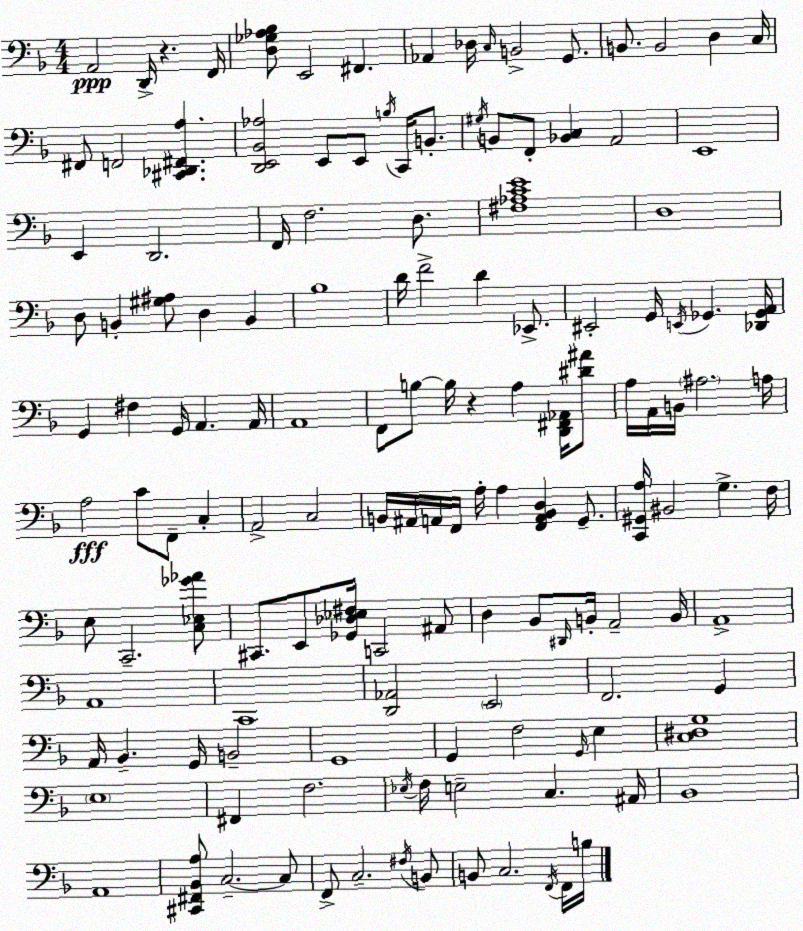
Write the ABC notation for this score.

X:1
T:
M:4/4
L:1/8
K:Dm clef=bass
!ppp!A,,4 !accent!D,,/2 z3 F,,/2 | [D,_G,_A,B,] E,,4 ^F,,3 | _A,,2 _D,/2 {C,/2} !accent!=B,,4 G,,3/2 | =B,,3/2 =B,,4 D,2 C,/2 |
^F,, =F,,4 [^C,,_D,,^F,,A,]3 | [D,,E,,B,,_A,]4 E,, E,, {/=B,/2} C,,/2 .=B,,3/2 | {/^G,/2} =B,, .F,, [_B,,C,]2 A,,4 | E,,8 |
E,,2 D,,6 | F,,/2 F,6 D,3/2 | [^F,_A,CE]8 | D,8 |
D, .=B,,2 [^G,^A,] D,2 =B,,2 | B,8 | D/2 !accent!F4 D2 !accent!_E,,3/2 | .^E,,4 G,,/2 {/=E,,/2} _G,,3 [_D,,_G,,A,,]/2 |
G,,2 ^F,2 G,,/2 A,,3 A,,/2 | A,,8 | F,, =B,- =B,/2 z2 A,2 [D,,^F,,_A,,]/2 [^D^A] | A,/2 A,,/2 =B,,/2 ^A,6 =A,/2 |
!fff!A,4 C !tenuto!F,, .C,2 | !accent!A,,4 C,4 | =B,,/2 ^A,,/2 =A,,/2 F,,/2 .=A,/2 =A,2 [F,,=A,,=B,,D,]2 !tenuto!G,,3/2 | [C,,^G,,A,]/2 ^B,,4 !accent!=G,3 F,/2 |
E, !tenuto!C,,6 [C,_E,_G_A] | ^C,,3/2 E,, [_G,,_D,_E,^F,]/2 =C,,4 ^A,, | D,2 B,, {^D,,/2} .=B,,/2 !tenuto!A,,4 =B,,/2 | !accent!A,,8 |
A,,8 | C,,8 | [D,,_A,,]4 E,,4 | F,,6 G,,2 |
A,,/2 !tenuto!B,,3 G,,/2 !tenuto!=B,,4 | G,,8 | G,,2 F,4 {G,,/2} E,2 | [C,^D,G,]8 |
E,8 | ^F,,2 =F,6 | {/_E,/2} F,/2 !tenuto!=E,4 C,3 ^A,,/2 | B,,8 |
A,,8 | [^C,,^F,,B,,A,] !tenuto!=C,6- =C, | !accent!F,, !tenuto!C,6 {/^F,/2} =B,, | =B,, C,6 {/F,,/2} F,,/2 =B,/2 |]